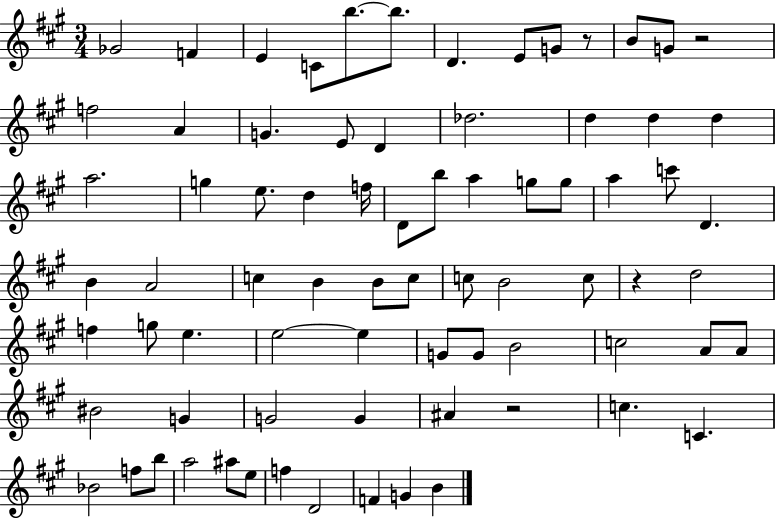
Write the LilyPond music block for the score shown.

{
  \clef treble
  \numericTimeSignature
  \time 3/4
  \key a \major
  ges'2 f'4 | e'4 c'8 b''8.~ b''8. | d'4. e'8 g'8 r8 | b'8 g'8 r2 | \break f''2 a'4 | g'4. e'8 d'4 | des''2. | d''4 d''4 d''4 | \break a''2. | g''4 e''8. d''4 f''16 | d'8 b''8 a''4 g''8 g''8 | a''4 c'''8 d'4. | \break b'4 a'2 | c''4 b'4 b'8 c''8 | c''8 b'2 c''8 | r4 d''2 | \break f''4 g''8 e''4. | e''2~ e''4 | g'8 g'8 b'2 | c''2 a'8 a'8 | \break bis'2 g'4 | g'2 g'4 | ais'4 r2 | c''4. c'4. | \break bes'2 f''8 b''8 | a''2 ais''8 e''8 | f''4 d'2 | f'4 g'4 b'4 | \break \bar "|."
}